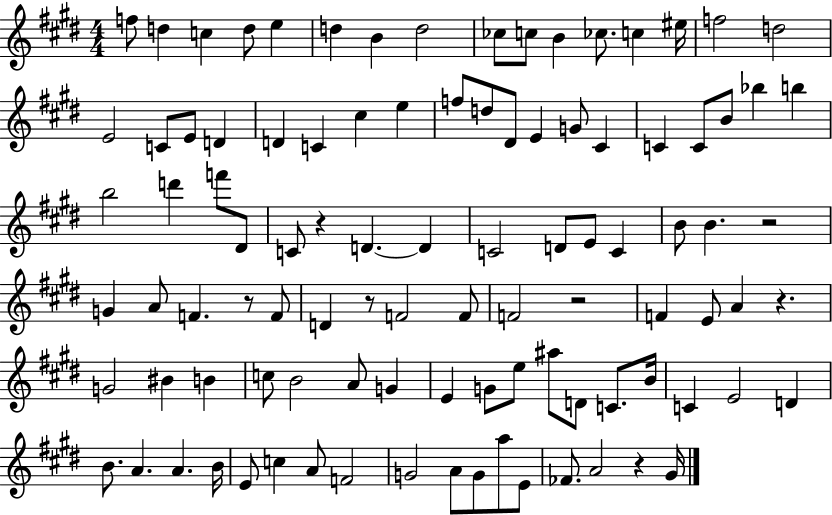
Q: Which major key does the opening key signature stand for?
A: E major